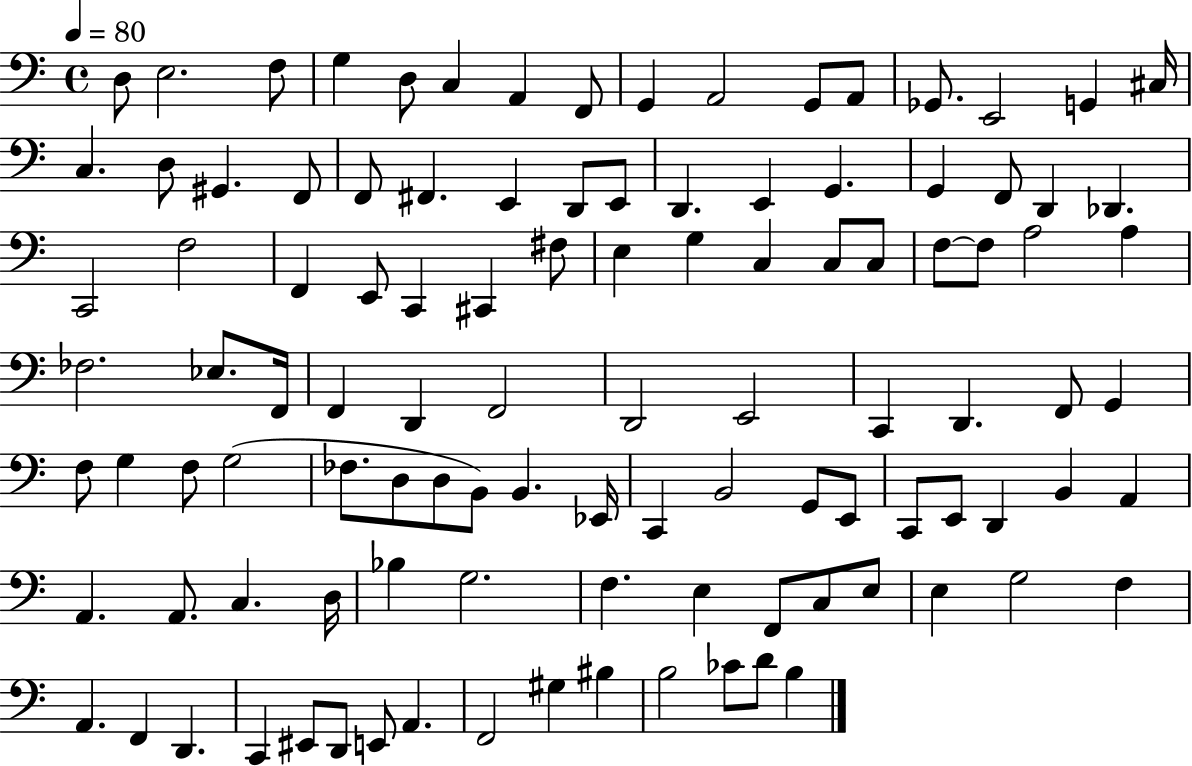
X:1
T:
M:C
L:1/8
Q:1/4=80
K:C clef=bass
D, E,6 F, | G,2 D, C,2 A,,2 F,, | G,,2 A,,4 G,, A,, | _G,,3/2 E,,4 =G,,2 ^C,/2 |
C,3 D, ^G,,3 F,, | F,, ^F,,3 E,,2 D,, E,, | D,,3 E,,2 G,,3 | G,,2 F,, D,,2 _D,,3 |
C,,4 F,4 | F,,2 E,, C,,2 ^C,,2 ^F, | E,2 G,2 C,2 C, C, | F,- F, A,4 A,2 |
_F,6 _E,3/2 =F,,/2 | F,,2 D,,2 F,,4 | D,,4 E,,4 | C,,2 D,,3 F,, G,,2 |
F, G,2 F, (G,4 | _F,3/2 D, D, B,,) B,,3 _E,,/2 | C,,2 B,,4 G,, E,, | C,, E,, D,,2 B,,2 A,,2 |
A,,3 A,,3/2 C,3 D,/2 | _B,2 G,6 | F,3 E,2 F,, C, E, | E,2 G,4 F,2 |
A,,3 F,,2 D,,3 | C,,2 ^E,, D,, =E,, A,,3 | F,,4 ^G,2 ^B,2 | B,4 _C D B,2 |]